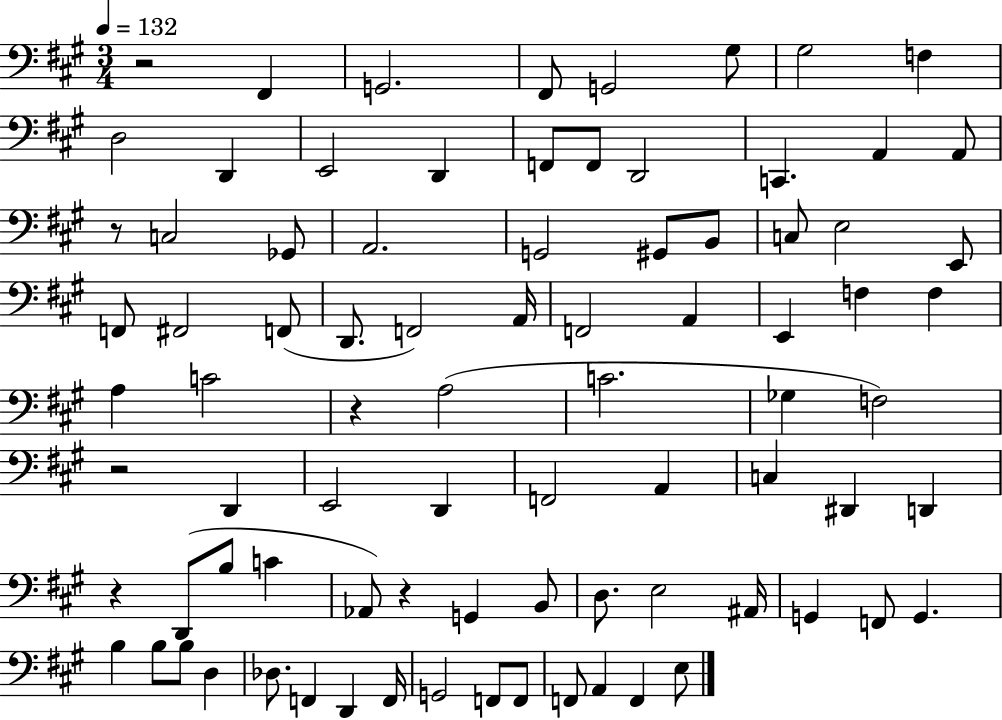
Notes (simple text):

R/h F#2/q G2/h. F#2/e G2/h G#3/e G#3/h F3/q D3/h D2/q E2/h D2/q F2/e F2/e D2/h C2/q. A2/q A2/e R/e C3/h Gb2/e A2/h. G2/h G#2/e B2/e C3/e E3/h E2/e F2/e F#2/h F2/e D2/e. F2/h A2/s F2/h A2/q E2/q F3/q F3/q A3/q C4/h R/q A3/h C4/h. Gb3/q F3/h R/h D2/q E2/h D2/q F2/h A2/q C3/q D#2/q D2/q R/q D2/e B3/e C4/q Ab2/e R/q G2/q B2/e D3/e. E3/h A#2/s G2/q F2/e G2/q. B3/q B3/e B3/e D3/q Db3/e. F2/q D2/q F2/s G2/h F2/e F2/e F2/e A2/q F2/q E3/e